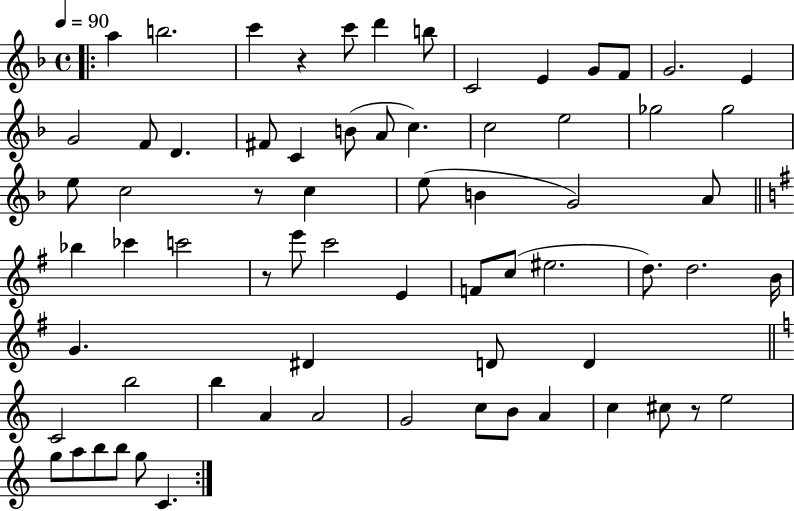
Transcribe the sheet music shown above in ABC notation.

X:1
T:
M:C
L:1/8
Q:1/4=90
K:F
|: a2 =b6 | c'2 z2 c' d'2 =b | C4 E2 G F | G6 E2 |
G4 F D3 | ^F C2 (=B A c3) | c4 e4 | _g4 _g4 |
e c4 z c2 | (e =B2 G4) A ||
K:G
_b2 _c'2 =c'4 | z e' c'4 E2 | =F (c ^e6 | d3/2) d6 B/2 |
G3 ^D2 =D =D2 ||
K:C
C4 b4 | b2 A2 A4 | G4 c B A2 | c2 ^c z e4 |
g a b b g C3 :|